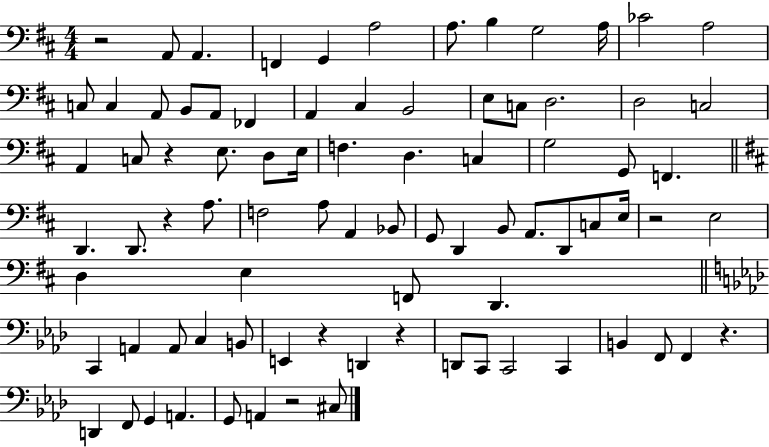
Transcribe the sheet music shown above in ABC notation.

X:1
T:
M:4/4
L:1/8
K:D clef=bass
z4 A,, A,,3 | =F,,2 G,,2 A,4 | A,3/2 B,2 G,4 A,/2 | _C4 A,4 |
=C, =C,2 A,, B,, A,, _F,,2 | A,,2 C,2 B,,4 | E, =C, D,6 | D,4 =C,4 |
A,,2 =C, z2 E,3/2 D, E,/2 | =F,3 D,3 =C,2 | G,4 G,, =F,,3 ||
K:D clef=bass
D,,3 D,,3/2 z2 A,3/2 | =F,4 A, A,,2 _B,, | G,, D,,2 B,, A,,3/2 D,, =C, E,/2 | z4 E,4 |
D,2 E,2 =F,, D,,3 ||
K:Ab clef=bass
C,,2 =A,,2 =A,, C,2 =B,, | =E,,2 z2 =D,,2 z2 | =D,, C,, C,,4 C,,2 | =B,,2 F,, F,,2 z3 |
=D,,2 F,, G,,2 =A,,3 | G,, =A,,2 z4 ^C, |]